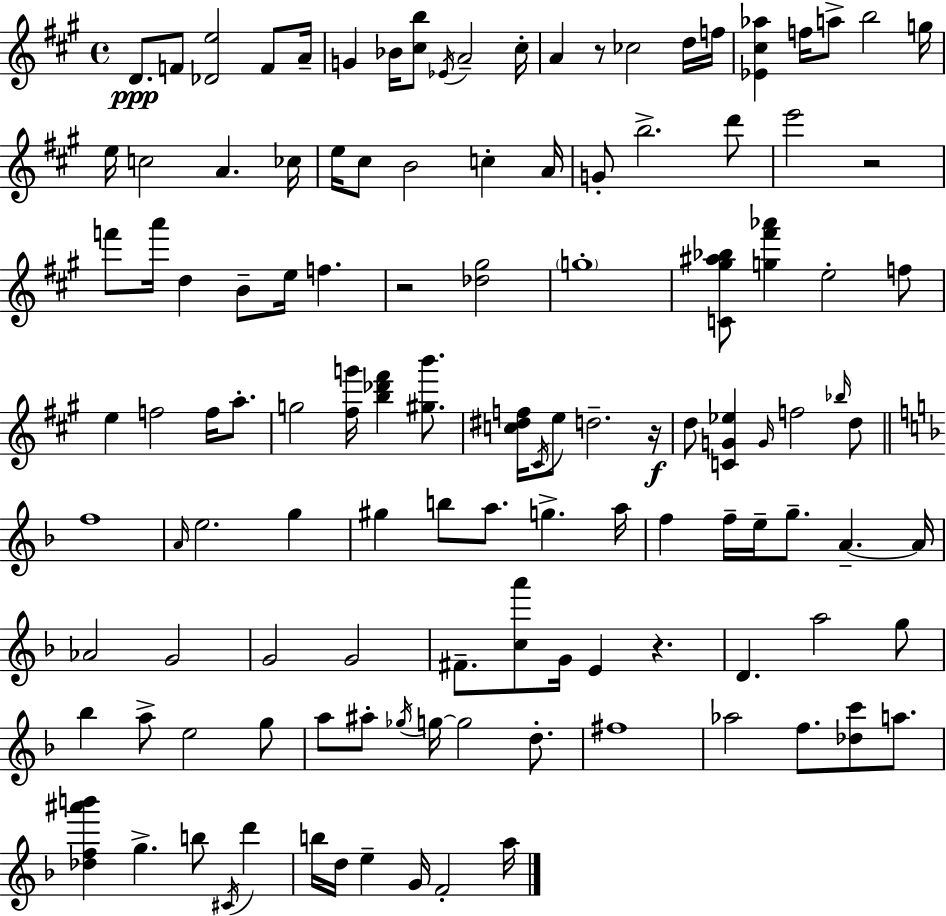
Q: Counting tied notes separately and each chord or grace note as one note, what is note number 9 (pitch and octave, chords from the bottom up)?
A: Eb4